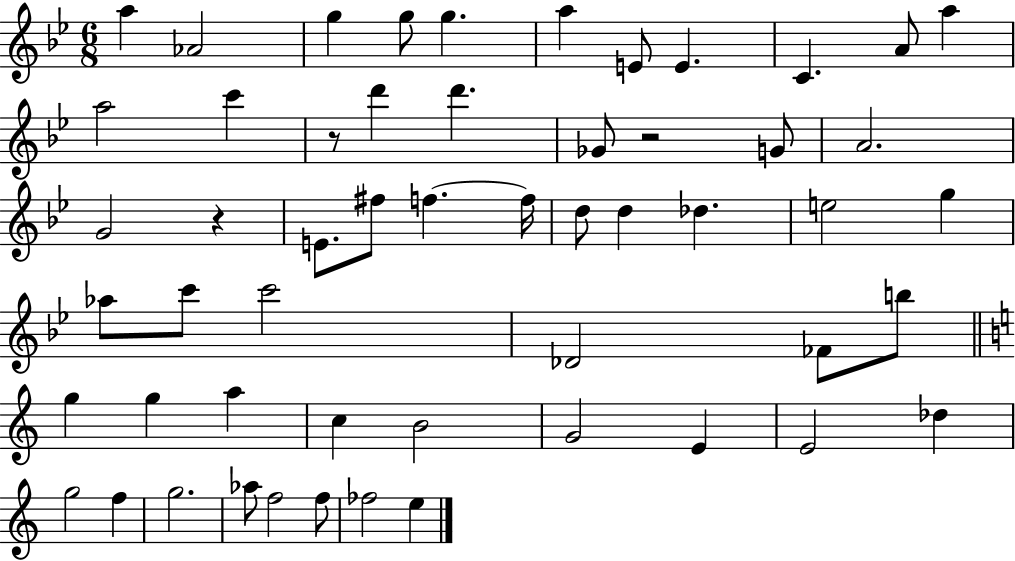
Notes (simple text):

A5/q Ab4/h G5/q G5/e G5/q. A5/q E4/e E4/q. C4/q. A4/e A5/q A5/h C6/q R/e D6/q D6/q. Gb4/e R/h G4/e A4/h. G4/h R/q E4/e. F#5/e F5/q. F5/s D5/e D5/q Db5/q. E5/h G5/q Ab5/e C6/e C6/h Db4/h Fb4/e B5/e G5/q G5/q A5/q C5/q B4/h G4/h E4/q E4/h Db5/q G5/h F5/q G5/h. Ab5/e F5/h F5/e Fb5/h E5/q